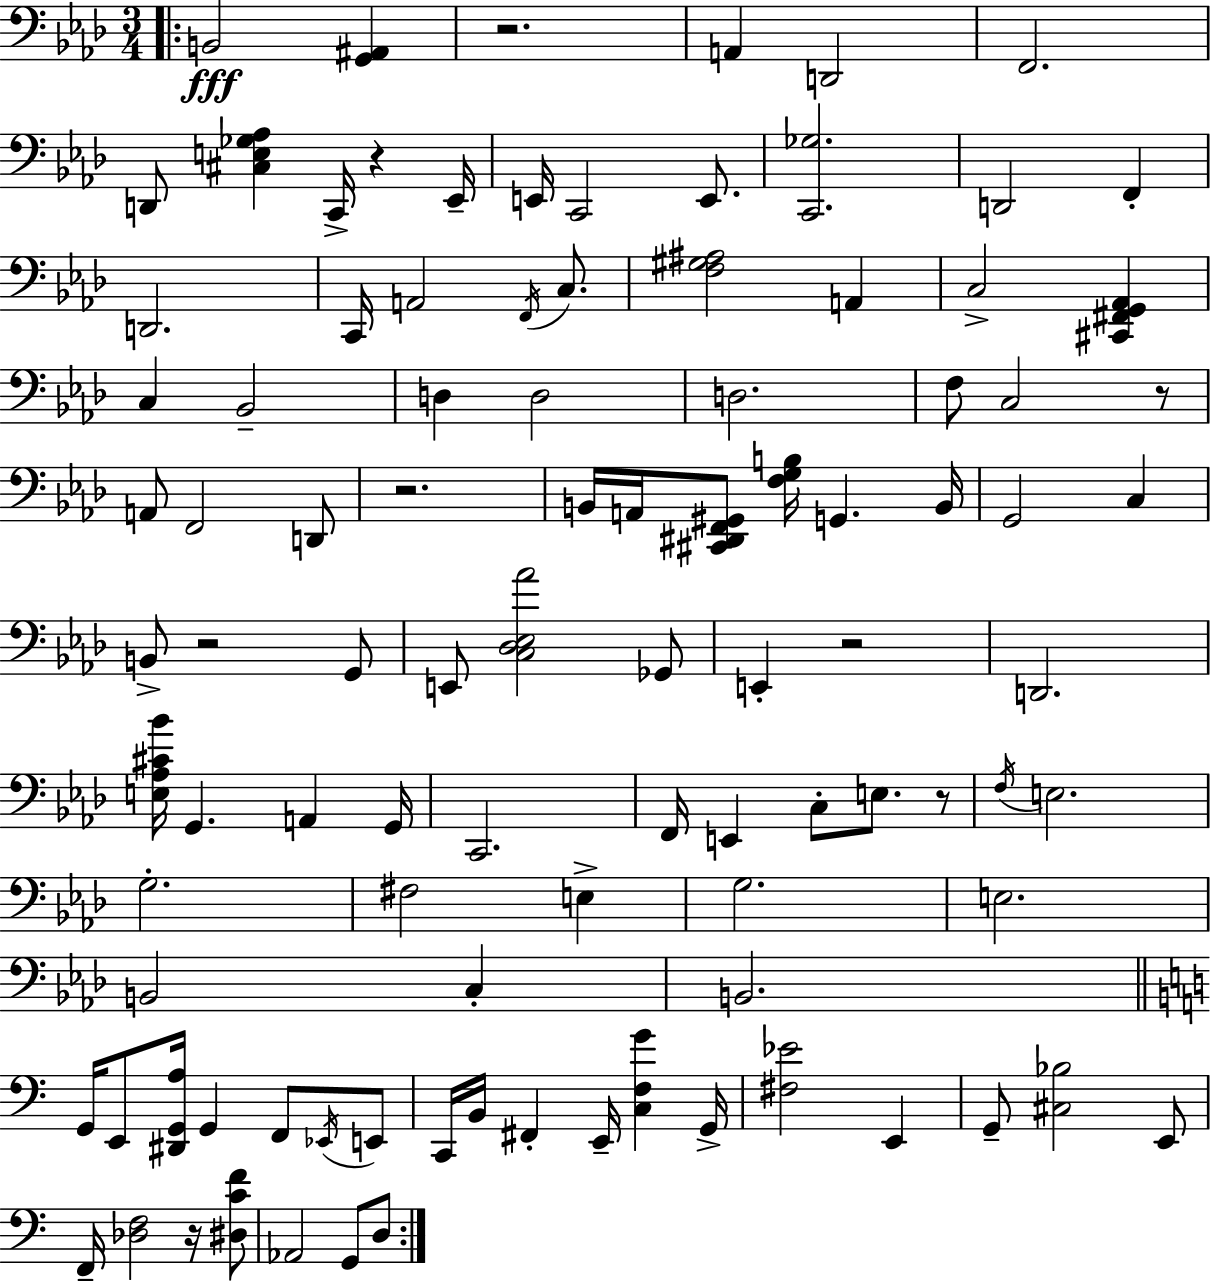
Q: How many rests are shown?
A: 8